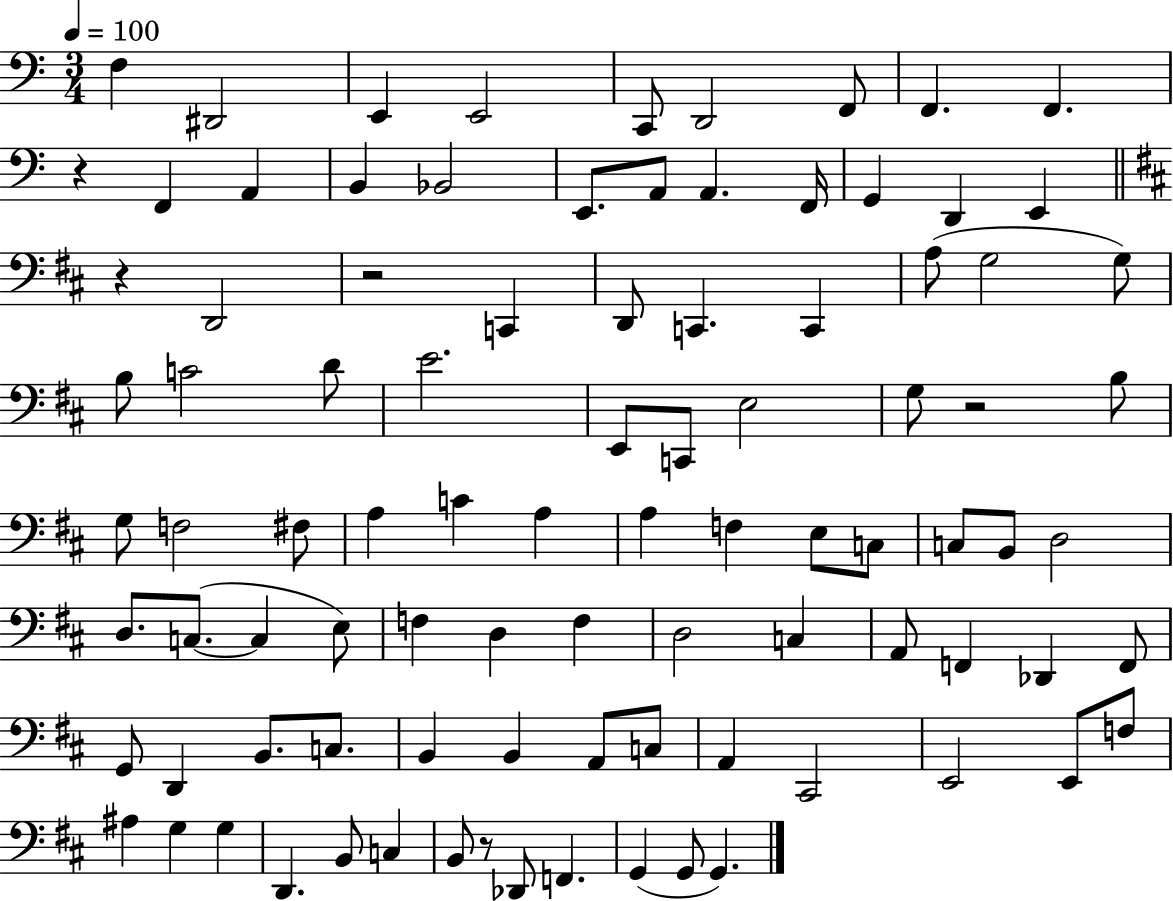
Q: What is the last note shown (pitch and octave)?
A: G2